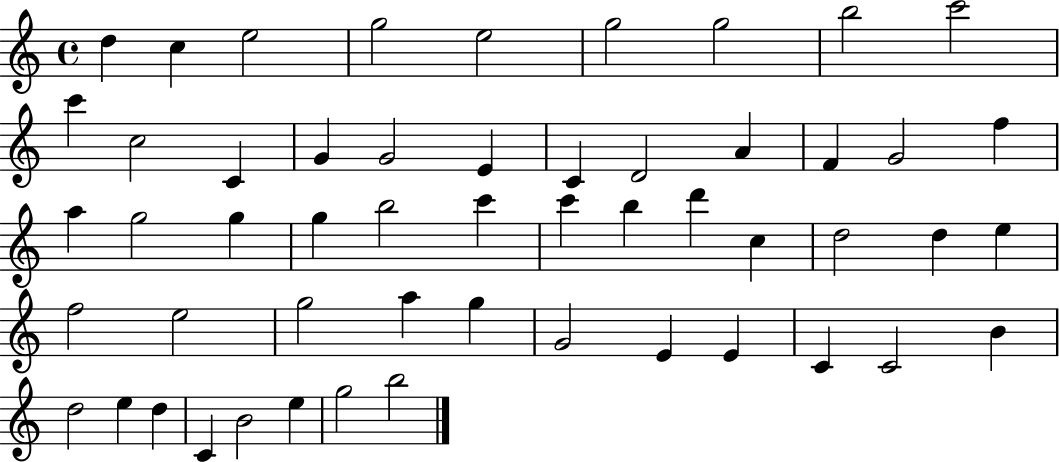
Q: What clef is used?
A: treble